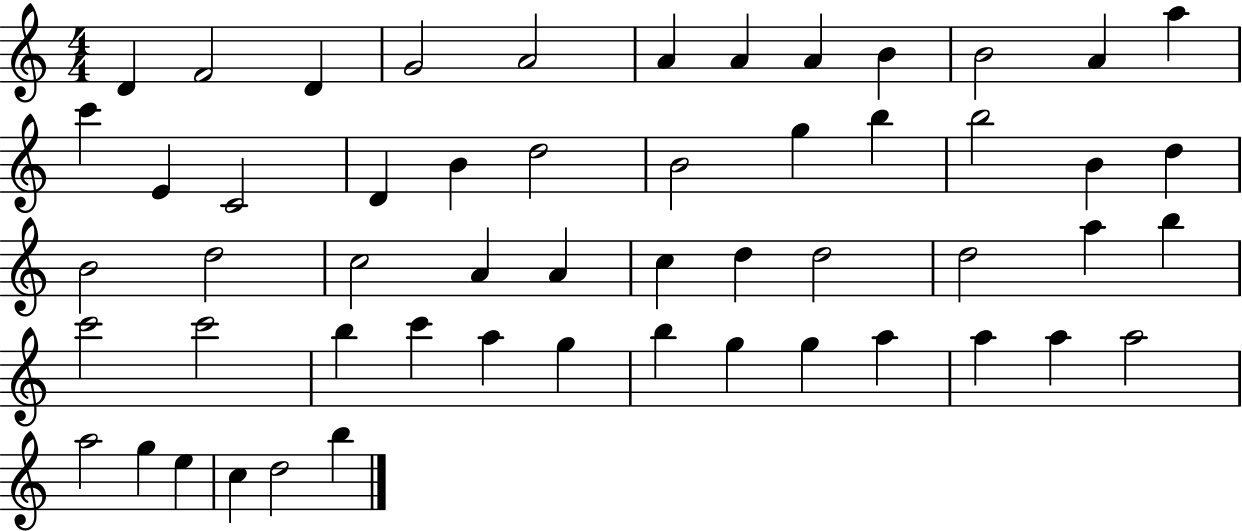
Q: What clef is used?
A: treble